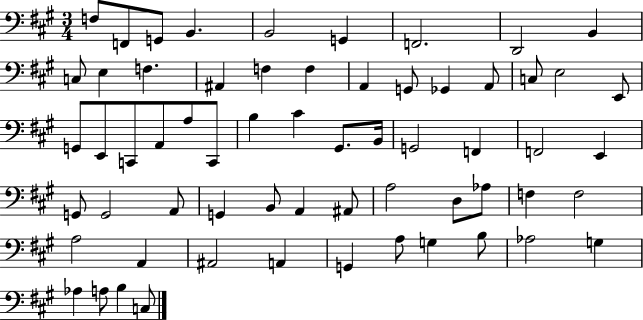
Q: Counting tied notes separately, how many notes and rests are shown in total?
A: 62